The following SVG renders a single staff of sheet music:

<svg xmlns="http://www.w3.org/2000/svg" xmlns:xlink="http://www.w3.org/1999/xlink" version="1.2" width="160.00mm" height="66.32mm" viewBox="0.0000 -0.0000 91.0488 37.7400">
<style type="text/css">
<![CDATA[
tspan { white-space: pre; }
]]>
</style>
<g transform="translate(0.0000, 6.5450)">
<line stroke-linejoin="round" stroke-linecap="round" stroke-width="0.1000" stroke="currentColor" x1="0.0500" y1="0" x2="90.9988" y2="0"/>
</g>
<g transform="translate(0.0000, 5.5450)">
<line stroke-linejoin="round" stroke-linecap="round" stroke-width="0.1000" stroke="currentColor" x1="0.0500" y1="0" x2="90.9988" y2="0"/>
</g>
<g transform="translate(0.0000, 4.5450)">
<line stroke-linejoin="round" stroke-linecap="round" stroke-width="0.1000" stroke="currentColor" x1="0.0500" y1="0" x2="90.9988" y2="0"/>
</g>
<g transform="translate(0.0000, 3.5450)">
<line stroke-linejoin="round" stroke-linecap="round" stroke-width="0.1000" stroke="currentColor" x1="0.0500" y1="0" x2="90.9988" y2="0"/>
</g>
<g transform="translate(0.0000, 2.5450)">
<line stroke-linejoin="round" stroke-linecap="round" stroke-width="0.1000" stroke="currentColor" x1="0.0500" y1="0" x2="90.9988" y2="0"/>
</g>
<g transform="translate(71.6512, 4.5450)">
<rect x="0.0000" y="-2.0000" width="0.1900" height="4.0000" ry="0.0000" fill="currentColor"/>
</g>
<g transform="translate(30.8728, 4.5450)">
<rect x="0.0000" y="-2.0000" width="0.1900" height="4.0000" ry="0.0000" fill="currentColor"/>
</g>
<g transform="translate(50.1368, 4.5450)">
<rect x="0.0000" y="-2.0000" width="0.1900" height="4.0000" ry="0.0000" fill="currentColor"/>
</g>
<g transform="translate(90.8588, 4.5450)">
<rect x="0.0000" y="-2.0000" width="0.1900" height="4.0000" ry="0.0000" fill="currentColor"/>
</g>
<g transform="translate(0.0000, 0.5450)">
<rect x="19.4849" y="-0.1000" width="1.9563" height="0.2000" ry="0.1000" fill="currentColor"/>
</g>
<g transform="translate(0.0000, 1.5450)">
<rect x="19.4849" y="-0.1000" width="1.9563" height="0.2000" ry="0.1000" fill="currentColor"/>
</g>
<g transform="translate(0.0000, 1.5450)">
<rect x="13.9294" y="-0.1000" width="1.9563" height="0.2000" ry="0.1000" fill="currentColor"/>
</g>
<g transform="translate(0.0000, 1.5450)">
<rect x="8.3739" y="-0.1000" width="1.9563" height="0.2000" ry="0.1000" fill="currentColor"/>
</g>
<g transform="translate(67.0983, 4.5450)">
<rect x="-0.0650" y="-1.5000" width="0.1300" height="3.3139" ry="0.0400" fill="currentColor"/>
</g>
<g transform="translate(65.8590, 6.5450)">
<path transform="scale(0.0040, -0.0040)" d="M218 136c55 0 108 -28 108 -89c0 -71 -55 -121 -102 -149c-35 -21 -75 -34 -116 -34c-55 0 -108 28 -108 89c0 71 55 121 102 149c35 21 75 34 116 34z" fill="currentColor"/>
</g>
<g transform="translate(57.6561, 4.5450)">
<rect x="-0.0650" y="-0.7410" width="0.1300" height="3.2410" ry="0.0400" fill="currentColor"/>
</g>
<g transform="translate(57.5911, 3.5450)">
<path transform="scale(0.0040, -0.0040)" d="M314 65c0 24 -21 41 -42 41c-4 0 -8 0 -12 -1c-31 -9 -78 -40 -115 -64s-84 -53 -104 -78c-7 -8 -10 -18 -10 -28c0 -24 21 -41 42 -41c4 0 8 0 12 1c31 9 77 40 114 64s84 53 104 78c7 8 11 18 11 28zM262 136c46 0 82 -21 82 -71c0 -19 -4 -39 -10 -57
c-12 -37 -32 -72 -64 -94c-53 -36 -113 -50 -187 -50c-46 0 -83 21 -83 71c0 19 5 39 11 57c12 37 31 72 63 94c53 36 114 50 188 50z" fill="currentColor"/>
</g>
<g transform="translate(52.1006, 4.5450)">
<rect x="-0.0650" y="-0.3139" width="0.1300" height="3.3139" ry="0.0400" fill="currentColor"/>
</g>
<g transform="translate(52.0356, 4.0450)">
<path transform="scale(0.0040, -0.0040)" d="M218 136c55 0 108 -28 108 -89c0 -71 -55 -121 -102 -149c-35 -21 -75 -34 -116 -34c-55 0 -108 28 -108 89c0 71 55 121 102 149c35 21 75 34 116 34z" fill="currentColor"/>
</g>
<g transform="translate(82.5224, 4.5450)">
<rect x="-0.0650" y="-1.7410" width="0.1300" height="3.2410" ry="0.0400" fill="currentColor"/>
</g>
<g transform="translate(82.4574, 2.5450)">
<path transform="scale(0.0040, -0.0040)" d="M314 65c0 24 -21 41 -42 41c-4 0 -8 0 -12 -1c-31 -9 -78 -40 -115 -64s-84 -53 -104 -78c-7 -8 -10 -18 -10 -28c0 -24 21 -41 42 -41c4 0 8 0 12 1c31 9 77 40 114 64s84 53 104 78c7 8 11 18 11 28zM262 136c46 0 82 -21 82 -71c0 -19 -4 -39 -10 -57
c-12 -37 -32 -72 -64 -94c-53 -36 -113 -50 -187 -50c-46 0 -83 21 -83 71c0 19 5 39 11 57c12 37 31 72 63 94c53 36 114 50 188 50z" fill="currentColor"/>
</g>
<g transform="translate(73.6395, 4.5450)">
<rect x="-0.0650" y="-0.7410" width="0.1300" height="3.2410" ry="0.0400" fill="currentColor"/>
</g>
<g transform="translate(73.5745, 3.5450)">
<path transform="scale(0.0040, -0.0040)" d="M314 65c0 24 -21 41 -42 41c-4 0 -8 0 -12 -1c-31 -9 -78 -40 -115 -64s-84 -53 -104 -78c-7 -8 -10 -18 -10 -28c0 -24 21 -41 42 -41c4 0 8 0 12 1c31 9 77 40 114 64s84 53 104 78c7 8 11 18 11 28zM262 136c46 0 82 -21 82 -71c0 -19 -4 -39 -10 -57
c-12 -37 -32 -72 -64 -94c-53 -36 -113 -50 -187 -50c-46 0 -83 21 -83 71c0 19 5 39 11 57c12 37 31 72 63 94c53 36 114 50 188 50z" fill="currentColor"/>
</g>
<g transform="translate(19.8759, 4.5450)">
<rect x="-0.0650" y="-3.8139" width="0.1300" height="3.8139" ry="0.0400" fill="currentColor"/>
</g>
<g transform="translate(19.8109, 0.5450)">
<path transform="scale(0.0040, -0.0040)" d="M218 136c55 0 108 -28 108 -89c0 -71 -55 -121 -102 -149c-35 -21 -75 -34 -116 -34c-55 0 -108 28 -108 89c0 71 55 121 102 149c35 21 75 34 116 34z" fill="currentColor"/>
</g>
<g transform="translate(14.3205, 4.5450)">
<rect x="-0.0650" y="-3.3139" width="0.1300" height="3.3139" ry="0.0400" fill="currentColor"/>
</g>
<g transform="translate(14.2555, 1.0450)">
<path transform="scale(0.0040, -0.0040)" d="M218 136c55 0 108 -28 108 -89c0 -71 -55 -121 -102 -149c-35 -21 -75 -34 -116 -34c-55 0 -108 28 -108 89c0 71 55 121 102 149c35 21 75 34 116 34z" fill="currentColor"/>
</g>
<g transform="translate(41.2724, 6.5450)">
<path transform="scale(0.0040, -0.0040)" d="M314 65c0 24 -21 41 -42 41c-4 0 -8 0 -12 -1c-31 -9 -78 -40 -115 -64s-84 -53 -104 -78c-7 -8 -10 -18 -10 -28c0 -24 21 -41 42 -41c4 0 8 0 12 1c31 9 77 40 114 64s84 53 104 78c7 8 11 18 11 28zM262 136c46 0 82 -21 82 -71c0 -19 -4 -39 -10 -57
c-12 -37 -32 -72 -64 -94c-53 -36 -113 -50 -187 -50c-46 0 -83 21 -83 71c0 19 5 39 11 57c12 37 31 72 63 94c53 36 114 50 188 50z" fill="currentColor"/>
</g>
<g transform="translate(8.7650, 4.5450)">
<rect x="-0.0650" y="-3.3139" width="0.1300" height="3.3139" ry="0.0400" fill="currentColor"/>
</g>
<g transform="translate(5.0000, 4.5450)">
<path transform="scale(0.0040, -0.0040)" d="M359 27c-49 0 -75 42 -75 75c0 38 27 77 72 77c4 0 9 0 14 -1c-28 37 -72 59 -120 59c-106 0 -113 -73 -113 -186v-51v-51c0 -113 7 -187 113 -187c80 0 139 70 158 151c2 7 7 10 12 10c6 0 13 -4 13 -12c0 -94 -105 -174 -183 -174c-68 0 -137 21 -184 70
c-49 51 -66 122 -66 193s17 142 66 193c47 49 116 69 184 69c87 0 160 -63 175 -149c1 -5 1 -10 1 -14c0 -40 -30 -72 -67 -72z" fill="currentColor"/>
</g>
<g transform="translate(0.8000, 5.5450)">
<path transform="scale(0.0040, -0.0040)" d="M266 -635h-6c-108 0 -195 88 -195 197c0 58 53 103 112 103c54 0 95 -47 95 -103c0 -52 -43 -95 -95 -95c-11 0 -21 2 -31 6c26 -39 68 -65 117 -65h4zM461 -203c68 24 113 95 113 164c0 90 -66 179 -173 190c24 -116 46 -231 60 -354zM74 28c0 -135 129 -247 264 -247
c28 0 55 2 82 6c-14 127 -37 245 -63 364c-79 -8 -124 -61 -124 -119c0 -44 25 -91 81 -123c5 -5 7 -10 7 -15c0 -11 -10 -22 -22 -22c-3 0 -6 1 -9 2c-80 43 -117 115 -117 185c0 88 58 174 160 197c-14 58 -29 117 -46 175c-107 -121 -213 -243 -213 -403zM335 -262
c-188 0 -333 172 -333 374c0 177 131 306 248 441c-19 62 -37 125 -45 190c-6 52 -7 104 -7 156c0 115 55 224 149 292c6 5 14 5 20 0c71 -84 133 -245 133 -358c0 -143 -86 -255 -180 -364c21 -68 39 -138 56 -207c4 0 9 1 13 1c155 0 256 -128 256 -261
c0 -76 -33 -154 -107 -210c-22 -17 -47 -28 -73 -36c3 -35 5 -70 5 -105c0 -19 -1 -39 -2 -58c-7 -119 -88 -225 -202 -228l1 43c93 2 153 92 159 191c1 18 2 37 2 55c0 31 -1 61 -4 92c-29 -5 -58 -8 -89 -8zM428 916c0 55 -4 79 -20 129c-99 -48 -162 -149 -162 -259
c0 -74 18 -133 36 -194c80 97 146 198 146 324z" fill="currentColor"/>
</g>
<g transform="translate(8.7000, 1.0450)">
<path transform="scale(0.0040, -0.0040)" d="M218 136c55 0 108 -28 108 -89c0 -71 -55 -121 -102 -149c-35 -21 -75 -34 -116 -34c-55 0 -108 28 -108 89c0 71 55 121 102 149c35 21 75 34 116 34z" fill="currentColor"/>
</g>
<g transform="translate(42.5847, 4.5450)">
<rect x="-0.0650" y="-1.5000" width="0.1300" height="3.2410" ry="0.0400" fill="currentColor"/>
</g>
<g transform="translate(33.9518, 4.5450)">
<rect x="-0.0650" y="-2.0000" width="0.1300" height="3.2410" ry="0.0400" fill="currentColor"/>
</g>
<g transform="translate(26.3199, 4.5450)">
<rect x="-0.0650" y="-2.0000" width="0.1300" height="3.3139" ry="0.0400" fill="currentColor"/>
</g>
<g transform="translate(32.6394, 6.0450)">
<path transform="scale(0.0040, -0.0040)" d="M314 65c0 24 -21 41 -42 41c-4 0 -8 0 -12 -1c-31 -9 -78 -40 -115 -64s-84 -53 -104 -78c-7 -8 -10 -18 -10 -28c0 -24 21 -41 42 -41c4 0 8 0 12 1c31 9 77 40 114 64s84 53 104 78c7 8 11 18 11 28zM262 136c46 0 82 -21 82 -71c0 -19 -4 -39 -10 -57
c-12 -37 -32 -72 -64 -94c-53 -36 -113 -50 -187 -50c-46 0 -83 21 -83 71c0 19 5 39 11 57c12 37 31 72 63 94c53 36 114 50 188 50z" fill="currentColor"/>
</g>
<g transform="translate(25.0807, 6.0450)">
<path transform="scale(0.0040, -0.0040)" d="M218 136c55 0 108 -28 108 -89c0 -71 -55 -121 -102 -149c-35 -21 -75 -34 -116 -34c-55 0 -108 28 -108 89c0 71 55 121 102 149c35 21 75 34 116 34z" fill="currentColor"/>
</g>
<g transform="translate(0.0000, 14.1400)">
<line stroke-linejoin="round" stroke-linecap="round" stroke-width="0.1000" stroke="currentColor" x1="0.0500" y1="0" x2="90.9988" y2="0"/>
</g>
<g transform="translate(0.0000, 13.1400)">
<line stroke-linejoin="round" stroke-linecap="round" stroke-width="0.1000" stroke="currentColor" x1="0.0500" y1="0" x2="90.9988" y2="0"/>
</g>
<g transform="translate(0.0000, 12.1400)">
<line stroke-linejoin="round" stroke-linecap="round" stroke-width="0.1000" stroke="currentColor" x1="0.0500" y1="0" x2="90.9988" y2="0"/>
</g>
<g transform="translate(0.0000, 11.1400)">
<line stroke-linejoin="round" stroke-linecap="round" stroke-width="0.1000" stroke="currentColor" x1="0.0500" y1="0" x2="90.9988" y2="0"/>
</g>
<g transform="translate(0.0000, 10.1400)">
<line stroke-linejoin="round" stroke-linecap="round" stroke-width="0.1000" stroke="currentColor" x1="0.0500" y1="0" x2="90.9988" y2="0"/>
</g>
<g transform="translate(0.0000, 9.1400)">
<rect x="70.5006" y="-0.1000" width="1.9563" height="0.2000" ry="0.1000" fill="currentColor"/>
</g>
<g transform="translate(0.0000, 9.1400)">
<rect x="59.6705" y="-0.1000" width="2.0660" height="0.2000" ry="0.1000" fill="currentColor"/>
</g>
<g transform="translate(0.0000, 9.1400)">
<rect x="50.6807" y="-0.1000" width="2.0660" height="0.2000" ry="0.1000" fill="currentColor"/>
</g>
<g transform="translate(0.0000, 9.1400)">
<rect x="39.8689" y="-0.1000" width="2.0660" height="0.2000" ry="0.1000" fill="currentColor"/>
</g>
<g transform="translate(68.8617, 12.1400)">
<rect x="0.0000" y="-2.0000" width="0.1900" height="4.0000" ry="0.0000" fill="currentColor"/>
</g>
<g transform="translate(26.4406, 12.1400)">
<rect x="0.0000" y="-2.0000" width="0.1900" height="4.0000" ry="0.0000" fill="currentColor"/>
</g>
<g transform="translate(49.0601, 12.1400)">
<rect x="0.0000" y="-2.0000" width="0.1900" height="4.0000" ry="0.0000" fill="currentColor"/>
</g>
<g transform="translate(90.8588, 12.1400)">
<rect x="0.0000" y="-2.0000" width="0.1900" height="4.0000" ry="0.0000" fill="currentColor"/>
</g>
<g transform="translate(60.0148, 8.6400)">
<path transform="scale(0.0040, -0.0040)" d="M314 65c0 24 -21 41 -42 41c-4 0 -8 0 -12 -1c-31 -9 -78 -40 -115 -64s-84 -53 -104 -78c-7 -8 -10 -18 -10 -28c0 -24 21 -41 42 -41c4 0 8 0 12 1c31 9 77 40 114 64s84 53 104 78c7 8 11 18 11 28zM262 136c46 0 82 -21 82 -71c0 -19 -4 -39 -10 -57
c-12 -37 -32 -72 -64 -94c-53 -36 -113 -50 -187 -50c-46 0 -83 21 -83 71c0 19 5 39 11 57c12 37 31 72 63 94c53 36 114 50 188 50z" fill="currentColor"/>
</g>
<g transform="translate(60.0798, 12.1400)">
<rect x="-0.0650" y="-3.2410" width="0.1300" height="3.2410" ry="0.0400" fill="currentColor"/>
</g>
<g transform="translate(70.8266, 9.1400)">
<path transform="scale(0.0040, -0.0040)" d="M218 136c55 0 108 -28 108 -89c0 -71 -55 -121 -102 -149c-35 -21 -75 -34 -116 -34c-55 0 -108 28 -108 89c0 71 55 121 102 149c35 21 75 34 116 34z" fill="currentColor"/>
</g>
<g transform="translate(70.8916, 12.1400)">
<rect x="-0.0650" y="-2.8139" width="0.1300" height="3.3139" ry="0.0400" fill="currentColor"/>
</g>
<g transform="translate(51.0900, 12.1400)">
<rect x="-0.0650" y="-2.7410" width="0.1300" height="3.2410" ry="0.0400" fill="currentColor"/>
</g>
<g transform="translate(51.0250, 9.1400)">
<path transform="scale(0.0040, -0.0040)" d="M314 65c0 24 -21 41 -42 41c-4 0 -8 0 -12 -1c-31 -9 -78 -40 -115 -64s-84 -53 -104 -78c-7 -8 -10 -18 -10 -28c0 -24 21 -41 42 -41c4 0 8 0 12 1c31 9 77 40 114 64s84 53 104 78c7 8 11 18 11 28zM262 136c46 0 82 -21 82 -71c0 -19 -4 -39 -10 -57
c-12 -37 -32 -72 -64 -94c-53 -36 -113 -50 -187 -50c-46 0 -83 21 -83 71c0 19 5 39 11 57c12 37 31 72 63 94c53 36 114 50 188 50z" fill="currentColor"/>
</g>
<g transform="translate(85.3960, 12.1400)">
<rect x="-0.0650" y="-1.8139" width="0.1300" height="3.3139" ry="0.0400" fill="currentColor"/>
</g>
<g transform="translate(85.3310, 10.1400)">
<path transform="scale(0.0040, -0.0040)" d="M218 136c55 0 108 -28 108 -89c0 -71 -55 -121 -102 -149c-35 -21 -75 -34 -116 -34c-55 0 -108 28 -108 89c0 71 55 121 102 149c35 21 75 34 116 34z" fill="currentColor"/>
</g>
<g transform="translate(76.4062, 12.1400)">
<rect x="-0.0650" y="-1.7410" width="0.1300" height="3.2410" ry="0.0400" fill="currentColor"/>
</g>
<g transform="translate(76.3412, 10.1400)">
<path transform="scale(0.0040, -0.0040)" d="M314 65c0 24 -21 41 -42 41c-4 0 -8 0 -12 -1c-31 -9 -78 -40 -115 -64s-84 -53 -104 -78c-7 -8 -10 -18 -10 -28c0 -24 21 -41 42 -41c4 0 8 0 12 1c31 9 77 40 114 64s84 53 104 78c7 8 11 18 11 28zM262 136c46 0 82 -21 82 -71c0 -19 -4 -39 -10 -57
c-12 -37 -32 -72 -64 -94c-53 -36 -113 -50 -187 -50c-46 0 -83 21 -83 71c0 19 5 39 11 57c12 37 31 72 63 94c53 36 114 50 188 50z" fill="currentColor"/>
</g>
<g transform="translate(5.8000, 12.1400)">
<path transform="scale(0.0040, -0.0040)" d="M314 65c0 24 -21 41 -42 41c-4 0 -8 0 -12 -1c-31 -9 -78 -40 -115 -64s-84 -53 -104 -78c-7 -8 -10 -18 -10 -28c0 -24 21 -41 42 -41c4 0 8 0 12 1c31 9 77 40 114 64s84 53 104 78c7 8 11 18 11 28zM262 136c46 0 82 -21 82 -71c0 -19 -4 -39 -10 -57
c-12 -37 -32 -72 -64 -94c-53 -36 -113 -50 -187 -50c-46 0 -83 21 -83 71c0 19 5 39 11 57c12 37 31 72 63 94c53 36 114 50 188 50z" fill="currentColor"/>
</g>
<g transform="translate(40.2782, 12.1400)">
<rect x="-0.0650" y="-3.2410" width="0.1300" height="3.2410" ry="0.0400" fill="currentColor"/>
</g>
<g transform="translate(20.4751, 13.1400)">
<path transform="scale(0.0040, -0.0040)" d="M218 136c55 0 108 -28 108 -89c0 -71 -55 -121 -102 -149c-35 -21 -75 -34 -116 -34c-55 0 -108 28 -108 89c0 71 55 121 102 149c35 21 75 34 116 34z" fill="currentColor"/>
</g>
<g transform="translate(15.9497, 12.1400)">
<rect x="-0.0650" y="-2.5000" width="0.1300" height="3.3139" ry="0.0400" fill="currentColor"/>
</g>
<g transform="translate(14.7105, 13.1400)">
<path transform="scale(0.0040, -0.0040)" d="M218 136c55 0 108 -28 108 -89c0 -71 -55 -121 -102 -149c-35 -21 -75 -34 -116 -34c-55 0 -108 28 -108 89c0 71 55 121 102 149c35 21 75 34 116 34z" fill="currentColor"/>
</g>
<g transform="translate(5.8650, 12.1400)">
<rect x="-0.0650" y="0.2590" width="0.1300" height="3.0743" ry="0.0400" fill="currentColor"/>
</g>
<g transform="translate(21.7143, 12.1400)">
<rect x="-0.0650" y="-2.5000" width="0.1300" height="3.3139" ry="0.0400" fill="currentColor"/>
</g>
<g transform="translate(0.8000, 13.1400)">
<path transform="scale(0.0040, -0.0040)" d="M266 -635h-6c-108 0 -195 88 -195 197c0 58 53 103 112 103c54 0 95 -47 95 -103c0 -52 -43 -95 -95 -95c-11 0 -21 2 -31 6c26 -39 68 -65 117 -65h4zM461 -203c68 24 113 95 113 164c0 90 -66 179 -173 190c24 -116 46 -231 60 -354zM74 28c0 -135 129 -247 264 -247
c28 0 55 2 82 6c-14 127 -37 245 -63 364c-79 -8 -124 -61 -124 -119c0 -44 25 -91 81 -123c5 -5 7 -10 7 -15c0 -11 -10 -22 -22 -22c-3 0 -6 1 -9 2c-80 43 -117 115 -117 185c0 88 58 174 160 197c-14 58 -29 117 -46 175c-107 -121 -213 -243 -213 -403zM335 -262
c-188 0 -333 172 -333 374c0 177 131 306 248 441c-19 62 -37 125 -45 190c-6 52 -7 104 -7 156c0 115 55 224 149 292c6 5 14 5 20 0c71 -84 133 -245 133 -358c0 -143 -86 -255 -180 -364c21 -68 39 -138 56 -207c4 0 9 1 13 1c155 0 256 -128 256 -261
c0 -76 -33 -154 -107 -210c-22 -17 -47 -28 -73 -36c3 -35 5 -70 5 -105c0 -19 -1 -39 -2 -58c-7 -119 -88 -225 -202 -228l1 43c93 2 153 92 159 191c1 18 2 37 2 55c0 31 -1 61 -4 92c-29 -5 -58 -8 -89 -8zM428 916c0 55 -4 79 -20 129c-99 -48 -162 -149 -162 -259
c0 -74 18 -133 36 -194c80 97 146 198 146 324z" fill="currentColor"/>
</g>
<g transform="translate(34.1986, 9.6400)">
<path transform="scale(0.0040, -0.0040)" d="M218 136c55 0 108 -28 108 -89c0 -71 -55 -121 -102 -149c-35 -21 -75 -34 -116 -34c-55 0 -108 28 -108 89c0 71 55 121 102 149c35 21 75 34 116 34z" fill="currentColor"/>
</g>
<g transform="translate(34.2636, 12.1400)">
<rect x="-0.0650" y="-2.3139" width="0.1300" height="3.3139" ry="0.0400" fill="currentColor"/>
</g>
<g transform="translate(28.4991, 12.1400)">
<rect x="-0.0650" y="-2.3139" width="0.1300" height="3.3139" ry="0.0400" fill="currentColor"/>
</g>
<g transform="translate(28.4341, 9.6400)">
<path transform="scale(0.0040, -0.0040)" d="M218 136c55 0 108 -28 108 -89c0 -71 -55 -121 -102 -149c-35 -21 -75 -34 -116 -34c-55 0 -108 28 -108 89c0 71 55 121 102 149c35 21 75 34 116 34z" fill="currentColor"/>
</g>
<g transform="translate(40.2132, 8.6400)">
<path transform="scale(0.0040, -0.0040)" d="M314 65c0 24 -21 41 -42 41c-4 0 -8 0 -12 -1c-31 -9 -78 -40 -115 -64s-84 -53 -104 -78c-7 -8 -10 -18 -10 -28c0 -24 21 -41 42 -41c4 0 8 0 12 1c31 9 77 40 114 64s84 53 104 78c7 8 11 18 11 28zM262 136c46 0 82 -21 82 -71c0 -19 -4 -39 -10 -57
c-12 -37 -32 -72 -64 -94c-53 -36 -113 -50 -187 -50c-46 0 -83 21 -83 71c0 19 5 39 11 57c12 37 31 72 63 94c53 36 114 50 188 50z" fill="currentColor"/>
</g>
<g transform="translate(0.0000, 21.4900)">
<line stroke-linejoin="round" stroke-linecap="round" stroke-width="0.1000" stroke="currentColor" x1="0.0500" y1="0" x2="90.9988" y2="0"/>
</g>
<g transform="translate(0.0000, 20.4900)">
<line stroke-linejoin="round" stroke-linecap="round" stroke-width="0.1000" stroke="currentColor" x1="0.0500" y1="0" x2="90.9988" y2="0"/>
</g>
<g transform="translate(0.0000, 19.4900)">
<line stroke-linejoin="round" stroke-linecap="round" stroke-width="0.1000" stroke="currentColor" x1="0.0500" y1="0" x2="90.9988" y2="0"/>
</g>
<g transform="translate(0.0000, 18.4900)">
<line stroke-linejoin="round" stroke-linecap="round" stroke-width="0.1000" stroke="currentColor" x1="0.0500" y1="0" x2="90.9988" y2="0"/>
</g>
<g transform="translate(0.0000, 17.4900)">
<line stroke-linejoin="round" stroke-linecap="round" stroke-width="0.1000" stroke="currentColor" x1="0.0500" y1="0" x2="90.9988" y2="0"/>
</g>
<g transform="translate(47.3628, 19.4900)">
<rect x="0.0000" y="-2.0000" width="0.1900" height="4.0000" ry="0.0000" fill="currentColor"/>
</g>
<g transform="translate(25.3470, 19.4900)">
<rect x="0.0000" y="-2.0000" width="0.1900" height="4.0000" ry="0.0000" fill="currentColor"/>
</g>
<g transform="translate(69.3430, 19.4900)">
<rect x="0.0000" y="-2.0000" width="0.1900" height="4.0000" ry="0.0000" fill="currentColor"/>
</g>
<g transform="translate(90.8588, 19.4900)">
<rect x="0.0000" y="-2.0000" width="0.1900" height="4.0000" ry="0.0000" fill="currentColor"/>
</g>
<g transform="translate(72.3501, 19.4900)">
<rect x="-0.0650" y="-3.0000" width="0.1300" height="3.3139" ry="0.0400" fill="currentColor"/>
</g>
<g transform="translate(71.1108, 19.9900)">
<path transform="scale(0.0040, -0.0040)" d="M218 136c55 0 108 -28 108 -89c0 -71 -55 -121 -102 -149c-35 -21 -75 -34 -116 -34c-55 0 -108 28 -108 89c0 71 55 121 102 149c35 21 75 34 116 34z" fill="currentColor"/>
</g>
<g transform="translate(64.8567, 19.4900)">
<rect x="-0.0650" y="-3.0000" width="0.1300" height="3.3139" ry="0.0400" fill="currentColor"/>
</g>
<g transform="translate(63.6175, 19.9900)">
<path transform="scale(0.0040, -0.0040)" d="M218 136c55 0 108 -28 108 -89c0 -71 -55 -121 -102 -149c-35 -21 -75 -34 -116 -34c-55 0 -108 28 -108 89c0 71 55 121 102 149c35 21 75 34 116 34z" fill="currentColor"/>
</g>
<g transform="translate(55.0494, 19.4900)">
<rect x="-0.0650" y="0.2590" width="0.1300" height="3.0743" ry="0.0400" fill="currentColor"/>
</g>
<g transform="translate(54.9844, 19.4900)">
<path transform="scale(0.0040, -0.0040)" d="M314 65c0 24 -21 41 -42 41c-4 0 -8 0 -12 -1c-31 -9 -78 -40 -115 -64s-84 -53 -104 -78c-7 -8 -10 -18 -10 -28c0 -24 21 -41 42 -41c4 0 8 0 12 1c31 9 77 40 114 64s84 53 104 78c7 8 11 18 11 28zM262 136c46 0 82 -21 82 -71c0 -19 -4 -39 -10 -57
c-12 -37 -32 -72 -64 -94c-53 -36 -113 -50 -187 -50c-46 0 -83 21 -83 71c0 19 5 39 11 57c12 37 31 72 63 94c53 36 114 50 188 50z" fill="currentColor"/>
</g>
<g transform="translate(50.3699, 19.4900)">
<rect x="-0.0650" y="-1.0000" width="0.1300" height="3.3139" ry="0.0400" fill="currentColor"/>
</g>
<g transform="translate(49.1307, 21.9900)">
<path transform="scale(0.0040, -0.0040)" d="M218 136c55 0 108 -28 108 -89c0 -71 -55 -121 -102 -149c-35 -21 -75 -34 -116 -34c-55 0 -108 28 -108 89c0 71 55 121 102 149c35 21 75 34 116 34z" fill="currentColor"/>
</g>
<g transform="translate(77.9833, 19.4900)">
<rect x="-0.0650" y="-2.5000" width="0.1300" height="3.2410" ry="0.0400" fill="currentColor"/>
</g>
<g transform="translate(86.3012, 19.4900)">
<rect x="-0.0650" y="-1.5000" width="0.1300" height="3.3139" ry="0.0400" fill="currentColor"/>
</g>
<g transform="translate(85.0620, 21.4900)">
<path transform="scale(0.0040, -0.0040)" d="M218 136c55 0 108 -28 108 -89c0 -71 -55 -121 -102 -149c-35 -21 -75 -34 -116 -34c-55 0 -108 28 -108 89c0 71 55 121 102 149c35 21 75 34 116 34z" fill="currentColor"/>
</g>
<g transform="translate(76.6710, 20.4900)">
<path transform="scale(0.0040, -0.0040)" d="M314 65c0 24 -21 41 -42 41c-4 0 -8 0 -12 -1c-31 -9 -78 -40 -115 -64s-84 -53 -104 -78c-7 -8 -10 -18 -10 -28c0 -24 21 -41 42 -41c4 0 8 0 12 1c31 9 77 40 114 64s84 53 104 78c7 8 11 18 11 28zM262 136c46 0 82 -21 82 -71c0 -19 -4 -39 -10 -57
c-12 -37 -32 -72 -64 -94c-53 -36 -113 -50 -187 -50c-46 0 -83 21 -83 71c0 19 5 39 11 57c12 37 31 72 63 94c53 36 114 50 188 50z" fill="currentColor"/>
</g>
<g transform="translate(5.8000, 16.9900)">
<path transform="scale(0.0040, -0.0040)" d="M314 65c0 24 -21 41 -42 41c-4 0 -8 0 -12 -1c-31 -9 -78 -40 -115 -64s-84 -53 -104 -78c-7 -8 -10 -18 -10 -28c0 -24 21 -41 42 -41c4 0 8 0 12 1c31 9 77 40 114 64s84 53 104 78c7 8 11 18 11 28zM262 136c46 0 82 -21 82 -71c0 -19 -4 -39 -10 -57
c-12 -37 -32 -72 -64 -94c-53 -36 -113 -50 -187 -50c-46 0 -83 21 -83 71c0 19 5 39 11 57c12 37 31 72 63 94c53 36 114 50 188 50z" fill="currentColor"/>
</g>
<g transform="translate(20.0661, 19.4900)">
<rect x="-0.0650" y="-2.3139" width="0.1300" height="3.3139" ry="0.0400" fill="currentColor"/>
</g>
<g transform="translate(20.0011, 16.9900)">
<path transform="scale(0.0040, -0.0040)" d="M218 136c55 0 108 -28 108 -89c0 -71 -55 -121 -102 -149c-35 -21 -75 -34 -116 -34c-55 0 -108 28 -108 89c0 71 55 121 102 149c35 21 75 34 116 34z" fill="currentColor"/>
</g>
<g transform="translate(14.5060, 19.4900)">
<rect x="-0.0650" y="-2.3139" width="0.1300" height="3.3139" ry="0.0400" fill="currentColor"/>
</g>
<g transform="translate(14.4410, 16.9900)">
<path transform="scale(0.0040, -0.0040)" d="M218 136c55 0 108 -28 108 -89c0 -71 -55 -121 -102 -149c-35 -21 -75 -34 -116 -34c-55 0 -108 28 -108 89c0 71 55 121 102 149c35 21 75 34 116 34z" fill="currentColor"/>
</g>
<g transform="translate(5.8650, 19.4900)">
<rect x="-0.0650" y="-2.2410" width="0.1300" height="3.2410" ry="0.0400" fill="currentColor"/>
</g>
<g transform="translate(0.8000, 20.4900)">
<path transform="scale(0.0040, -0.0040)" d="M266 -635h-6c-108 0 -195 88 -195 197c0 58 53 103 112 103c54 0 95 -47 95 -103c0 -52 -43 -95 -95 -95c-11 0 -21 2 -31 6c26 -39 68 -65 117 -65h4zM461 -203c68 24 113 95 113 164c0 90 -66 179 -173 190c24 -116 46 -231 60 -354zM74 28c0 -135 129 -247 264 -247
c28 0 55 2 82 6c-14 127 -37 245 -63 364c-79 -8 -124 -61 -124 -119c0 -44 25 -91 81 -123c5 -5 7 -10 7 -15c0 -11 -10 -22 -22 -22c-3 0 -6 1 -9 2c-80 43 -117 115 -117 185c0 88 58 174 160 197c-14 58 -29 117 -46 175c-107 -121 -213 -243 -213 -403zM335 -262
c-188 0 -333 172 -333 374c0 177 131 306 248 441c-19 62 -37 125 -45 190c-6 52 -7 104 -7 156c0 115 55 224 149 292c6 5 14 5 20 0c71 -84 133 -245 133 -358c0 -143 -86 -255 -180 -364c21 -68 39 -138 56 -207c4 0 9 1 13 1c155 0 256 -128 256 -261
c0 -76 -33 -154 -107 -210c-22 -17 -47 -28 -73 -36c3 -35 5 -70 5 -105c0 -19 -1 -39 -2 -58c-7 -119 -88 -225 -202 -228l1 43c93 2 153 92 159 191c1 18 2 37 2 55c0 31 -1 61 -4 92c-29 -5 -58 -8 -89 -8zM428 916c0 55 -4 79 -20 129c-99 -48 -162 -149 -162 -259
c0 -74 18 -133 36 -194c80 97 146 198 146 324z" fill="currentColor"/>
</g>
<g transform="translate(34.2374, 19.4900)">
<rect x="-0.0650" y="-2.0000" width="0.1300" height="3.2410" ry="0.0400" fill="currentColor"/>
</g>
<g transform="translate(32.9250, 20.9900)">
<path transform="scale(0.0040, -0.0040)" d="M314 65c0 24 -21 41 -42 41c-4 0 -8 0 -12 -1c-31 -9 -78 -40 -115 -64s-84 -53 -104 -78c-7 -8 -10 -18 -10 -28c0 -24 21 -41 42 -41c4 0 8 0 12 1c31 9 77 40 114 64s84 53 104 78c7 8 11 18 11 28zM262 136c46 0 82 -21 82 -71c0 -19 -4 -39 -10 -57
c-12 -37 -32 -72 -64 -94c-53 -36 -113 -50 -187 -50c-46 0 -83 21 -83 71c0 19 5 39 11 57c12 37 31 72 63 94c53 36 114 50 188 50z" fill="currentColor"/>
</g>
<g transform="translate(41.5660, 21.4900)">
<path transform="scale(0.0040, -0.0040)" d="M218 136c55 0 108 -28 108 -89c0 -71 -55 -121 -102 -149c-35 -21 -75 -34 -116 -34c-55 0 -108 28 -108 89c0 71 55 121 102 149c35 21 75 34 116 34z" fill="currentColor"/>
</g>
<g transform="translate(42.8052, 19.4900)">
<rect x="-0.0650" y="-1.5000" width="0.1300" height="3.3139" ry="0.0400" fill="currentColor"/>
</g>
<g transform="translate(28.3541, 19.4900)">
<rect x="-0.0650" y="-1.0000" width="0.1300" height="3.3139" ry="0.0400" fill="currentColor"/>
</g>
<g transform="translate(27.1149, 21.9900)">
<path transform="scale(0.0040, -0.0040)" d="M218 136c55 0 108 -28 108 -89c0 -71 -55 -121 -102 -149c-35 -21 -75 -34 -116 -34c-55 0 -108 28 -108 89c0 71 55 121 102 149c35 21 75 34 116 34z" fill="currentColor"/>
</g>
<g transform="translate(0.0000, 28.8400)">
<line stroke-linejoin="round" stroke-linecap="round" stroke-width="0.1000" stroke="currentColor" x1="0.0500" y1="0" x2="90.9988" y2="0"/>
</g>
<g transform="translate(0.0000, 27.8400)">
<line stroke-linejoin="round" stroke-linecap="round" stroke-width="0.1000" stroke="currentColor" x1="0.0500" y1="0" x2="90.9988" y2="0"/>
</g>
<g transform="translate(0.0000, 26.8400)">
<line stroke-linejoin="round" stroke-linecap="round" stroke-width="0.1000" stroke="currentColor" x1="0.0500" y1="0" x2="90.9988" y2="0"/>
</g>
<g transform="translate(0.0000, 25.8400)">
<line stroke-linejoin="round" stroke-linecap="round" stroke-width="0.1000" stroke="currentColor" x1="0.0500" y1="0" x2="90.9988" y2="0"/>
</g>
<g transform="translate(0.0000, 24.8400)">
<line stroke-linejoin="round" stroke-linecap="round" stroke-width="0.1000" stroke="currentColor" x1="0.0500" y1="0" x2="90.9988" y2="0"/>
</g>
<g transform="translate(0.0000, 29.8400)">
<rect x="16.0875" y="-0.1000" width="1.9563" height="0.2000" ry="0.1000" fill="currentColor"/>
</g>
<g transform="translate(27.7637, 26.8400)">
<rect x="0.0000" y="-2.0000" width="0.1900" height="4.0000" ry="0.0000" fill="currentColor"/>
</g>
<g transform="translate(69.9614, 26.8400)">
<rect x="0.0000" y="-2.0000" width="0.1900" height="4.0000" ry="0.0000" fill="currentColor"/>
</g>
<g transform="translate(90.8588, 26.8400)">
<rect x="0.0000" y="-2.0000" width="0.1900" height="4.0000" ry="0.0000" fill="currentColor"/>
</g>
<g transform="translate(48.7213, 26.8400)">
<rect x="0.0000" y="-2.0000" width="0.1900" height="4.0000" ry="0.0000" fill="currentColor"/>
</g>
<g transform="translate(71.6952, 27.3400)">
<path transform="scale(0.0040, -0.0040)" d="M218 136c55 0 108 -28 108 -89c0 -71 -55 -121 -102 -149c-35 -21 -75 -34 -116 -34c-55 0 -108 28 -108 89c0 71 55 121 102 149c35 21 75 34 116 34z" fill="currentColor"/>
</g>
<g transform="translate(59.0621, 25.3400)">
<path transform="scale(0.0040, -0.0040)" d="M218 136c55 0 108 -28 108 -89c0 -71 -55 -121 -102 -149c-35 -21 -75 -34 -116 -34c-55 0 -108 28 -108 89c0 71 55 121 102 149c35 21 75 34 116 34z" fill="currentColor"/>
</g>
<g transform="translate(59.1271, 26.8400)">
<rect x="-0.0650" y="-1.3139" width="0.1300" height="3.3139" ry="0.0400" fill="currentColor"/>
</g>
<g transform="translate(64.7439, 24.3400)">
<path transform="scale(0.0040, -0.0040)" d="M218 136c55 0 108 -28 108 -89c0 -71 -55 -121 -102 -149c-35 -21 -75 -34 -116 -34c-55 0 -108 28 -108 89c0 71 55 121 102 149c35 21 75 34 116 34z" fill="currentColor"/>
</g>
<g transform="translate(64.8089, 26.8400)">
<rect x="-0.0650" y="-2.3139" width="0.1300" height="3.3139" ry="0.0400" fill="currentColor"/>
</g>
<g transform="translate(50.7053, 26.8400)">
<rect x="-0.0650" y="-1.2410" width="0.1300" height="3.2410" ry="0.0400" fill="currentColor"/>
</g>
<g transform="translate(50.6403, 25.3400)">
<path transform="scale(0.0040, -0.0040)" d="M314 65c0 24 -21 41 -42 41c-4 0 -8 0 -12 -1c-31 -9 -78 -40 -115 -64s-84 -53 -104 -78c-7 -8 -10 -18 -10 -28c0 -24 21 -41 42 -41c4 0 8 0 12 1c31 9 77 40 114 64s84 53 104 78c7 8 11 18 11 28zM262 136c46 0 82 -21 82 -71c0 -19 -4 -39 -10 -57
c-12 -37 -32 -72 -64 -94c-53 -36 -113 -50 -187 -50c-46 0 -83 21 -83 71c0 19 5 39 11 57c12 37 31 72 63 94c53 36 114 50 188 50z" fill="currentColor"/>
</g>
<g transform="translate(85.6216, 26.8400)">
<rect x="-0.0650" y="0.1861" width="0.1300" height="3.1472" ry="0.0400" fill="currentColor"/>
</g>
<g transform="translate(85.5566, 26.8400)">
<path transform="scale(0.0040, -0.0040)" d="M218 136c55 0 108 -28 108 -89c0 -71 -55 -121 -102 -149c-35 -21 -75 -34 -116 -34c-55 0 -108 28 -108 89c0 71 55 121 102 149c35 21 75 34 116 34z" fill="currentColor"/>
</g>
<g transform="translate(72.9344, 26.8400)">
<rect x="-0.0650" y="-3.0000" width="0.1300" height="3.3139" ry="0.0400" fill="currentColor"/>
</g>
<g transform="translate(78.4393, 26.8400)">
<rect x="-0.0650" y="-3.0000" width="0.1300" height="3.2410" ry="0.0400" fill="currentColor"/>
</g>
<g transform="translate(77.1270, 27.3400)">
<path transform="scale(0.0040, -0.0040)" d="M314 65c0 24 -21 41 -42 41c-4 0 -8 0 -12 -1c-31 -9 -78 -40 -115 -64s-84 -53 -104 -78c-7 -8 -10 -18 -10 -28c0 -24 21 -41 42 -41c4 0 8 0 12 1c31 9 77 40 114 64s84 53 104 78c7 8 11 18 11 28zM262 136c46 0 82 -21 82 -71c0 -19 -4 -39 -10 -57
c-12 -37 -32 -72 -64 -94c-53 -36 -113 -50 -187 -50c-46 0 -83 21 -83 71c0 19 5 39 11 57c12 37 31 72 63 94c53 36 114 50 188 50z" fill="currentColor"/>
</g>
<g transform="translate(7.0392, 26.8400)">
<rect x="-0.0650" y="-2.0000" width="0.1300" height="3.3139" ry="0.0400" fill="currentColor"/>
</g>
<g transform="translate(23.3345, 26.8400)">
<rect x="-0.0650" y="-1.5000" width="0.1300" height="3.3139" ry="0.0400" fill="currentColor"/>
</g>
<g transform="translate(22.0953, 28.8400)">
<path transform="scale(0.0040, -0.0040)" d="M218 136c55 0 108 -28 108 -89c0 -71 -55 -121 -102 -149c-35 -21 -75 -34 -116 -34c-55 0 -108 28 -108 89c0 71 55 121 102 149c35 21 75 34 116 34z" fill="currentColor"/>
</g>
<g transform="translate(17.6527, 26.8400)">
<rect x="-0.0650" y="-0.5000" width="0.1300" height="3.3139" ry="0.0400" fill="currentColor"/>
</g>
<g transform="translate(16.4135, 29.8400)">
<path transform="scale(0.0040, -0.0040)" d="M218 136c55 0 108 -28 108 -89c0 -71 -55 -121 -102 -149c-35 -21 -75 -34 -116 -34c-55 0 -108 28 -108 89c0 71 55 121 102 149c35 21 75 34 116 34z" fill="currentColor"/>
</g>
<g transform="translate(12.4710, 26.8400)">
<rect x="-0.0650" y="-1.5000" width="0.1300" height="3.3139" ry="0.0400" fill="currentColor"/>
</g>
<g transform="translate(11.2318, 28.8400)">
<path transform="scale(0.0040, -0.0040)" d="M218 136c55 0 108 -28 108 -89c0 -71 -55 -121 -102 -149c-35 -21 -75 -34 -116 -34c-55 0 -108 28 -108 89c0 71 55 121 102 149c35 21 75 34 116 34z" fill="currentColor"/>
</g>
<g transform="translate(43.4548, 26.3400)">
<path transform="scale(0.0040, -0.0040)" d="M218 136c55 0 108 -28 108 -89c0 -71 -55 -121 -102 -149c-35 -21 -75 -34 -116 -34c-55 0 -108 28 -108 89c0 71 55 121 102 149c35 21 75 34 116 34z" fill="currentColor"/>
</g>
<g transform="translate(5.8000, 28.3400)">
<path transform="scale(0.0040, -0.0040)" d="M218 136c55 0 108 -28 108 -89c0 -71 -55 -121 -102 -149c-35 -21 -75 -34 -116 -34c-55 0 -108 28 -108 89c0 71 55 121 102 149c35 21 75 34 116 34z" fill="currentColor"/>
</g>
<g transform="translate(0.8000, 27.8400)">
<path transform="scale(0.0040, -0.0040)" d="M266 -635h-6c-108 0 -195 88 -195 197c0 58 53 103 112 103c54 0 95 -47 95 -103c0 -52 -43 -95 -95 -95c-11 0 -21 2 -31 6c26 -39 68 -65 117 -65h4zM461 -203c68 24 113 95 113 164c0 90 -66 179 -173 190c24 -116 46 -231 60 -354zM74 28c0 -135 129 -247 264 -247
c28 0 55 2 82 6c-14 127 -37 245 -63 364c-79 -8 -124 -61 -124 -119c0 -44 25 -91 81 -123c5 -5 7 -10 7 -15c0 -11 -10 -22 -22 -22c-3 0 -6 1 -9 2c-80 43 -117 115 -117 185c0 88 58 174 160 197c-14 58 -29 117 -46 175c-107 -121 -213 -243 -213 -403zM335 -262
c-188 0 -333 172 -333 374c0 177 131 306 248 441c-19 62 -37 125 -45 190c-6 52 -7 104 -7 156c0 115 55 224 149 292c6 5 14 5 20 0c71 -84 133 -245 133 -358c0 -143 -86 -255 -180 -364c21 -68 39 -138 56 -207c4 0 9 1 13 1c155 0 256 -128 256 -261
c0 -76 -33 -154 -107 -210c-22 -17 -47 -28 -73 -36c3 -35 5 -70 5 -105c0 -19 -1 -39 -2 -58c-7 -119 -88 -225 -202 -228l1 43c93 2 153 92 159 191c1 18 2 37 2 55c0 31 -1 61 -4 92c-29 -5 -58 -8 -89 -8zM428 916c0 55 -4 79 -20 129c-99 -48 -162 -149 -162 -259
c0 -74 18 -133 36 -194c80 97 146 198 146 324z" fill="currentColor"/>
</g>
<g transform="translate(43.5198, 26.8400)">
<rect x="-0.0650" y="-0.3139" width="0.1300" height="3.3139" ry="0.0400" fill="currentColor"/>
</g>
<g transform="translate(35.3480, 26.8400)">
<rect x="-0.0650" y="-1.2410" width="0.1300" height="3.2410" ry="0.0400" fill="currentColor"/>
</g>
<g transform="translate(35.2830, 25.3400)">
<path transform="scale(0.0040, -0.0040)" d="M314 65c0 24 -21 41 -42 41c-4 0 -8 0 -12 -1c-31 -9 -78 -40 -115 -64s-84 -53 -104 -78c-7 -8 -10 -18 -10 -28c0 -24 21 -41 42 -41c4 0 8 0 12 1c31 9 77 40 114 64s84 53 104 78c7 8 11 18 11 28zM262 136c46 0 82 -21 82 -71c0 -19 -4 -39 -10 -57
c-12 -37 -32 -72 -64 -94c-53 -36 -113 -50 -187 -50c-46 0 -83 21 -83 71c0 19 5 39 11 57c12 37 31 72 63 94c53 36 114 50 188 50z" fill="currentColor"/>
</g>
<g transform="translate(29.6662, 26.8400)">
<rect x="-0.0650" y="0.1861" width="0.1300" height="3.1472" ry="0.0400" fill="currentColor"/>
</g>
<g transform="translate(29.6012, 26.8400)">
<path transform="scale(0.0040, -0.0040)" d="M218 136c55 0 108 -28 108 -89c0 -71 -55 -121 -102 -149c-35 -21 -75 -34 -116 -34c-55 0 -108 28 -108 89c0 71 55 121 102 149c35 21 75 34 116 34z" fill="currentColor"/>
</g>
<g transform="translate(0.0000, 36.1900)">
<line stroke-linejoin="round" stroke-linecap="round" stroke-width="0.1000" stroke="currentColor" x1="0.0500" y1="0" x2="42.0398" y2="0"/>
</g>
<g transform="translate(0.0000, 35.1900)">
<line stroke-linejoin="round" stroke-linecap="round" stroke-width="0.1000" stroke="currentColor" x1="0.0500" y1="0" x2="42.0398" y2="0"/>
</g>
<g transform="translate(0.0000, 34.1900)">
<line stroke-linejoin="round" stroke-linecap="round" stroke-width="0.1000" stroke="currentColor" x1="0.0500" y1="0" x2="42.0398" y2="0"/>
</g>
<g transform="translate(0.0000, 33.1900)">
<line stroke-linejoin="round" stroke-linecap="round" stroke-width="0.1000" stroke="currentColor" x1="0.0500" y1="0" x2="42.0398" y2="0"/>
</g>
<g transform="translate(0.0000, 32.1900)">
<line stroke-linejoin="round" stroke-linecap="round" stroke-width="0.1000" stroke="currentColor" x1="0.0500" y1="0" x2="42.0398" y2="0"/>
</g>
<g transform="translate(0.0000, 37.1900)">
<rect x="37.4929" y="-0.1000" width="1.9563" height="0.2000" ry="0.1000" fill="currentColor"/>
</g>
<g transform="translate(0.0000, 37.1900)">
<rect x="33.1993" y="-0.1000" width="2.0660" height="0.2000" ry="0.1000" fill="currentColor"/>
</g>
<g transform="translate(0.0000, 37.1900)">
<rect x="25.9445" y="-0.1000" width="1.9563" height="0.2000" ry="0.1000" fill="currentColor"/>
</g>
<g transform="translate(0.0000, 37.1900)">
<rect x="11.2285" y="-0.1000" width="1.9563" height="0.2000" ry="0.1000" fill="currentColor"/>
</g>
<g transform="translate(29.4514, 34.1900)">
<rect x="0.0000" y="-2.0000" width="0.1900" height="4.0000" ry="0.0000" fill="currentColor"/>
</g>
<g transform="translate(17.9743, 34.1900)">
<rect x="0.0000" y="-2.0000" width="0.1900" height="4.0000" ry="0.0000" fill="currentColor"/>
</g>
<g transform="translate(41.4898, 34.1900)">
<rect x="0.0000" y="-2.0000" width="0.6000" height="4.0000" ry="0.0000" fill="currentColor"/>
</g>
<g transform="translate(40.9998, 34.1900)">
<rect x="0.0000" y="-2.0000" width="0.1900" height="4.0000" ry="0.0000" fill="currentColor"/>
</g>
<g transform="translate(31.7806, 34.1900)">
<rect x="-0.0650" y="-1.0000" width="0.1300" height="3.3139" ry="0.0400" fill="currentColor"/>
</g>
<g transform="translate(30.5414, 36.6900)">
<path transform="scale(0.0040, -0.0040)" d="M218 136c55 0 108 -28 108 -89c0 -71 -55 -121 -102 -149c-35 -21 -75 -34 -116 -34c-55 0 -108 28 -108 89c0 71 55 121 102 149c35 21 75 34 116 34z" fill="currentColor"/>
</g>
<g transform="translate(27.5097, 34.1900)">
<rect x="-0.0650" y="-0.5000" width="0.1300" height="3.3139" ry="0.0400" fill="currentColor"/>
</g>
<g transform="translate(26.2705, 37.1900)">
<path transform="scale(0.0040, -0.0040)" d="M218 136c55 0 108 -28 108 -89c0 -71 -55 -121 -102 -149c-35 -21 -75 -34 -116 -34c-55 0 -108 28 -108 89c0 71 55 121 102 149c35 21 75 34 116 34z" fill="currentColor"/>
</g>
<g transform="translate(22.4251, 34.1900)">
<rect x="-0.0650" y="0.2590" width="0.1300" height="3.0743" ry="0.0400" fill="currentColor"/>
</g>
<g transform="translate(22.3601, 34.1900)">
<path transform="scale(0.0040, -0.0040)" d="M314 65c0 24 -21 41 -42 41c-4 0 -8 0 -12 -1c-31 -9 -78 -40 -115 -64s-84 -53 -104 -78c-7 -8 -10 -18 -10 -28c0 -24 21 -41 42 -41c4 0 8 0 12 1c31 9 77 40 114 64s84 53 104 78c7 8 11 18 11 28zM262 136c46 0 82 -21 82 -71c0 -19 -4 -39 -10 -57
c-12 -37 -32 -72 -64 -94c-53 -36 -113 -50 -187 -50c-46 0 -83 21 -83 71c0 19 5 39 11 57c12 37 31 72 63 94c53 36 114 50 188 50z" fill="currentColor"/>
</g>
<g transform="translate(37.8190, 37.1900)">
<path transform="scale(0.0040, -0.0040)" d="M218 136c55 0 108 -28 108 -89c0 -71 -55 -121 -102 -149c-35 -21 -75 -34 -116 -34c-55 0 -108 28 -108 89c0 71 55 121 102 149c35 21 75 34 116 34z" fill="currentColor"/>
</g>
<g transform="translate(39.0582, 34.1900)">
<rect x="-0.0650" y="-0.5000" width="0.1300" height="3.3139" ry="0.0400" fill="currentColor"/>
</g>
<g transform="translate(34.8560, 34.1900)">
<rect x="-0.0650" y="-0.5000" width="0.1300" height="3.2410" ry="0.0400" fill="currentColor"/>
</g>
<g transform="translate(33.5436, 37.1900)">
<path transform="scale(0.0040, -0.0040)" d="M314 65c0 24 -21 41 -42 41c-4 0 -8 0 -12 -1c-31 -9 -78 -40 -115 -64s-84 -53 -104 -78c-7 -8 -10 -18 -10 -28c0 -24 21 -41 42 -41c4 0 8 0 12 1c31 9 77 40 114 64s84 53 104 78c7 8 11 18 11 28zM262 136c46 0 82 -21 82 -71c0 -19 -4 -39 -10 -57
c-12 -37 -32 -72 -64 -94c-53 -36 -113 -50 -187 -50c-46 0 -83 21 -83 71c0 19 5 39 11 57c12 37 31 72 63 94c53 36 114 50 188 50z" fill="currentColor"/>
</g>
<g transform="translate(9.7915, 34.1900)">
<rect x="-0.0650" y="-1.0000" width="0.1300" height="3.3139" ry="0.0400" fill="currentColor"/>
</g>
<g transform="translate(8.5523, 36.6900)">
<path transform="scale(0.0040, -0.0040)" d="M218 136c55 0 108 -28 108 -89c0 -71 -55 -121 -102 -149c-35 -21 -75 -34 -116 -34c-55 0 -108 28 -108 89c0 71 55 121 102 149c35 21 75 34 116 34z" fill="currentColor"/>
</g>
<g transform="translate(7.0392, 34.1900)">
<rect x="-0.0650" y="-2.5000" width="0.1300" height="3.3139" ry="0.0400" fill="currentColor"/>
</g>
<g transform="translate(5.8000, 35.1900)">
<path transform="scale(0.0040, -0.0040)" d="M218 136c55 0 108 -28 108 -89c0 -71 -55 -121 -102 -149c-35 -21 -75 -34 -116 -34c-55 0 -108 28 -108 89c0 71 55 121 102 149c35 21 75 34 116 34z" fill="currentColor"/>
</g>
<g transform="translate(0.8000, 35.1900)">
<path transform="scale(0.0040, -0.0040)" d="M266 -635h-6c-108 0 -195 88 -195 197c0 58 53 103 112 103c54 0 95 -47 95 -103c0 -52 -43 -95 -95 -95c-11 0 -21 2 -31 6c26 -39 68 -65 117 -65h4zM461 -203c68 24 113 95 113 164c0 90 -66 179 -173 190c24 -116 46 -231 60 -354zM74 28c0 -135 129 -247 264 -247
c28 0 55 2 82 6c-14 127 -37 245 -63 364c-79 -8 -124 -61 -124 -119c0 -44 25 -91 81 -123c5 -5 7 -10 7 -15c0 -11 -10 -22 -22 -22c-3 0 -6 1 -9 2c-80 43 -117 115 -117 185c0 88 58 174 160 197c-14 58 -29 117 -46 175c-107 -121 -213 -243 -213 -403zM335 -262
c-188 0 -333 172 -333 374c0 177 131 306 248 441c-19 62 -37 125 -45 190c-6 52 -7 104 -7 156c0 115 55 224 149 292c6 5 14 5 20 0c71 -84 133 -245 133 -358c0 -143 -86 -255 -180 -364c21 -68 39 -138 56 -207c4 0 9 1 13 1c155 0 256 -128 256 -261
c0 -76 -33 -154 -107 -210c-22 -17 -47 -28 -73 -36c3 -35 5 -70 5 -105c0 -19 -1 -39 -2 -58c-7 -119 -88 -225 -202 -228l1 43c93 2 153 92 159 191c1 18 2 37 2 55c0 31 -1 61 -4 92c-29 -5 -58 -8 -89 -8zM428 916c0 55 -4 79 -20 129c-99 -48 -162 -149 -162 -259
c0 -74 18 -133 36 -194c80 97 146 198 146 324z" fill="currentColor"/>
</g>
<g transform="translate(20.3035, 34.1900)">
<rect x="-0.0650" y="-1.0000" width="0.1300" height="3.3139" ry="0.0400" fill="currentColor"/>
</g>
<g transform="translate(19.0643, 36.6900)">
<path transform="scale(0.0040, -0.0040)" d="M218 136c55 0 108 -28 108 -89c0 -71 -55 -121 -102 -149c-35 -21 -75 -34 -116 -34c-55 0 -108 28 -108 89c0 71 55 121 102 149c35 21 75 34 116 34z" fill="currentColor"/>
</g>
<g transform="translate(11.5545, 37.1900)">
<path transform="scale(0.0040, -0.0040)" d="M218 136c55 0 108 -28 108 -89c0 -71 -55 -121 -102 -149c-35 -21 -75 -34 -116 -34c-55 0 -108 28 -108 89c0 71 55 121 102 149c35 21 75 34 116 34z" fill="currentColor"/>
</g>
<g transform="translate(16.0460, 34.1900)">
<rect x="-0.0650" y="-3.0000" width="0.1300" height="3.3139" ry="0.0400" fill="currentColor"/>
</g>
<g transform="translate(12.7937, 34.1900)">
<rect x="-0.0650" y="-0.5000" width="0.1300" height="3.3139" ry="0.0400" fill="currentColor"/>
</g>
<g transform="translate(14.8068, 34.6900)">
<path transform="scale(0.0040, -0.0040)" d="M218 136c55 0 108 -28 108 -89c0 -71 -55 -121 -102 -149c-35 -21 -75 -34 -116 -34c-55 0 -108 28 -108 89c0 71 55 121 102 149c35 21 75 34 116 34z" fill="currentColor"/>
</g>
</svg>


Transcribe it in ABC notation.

X:1
T:
M:C
L:1/8
K:C
b2 b2 c'2 F2 | F4 E4 | c2 d4 E2 | d4 f4 |
B4 G2 G2 | g2 g2 b4 | a4 b4 | a2 f4 f2 |
g4 g2 g2 | D2 F4 E2 | D2 B4 A2 | A2 G4 E2 |
F2 E2 C2 E2 | B2 e4 c2 | e4 e2 g2 | A2 A4 B2 |
G2 D2 C2 A2 | D2 B4 C2 | D2 C4 C2 |]